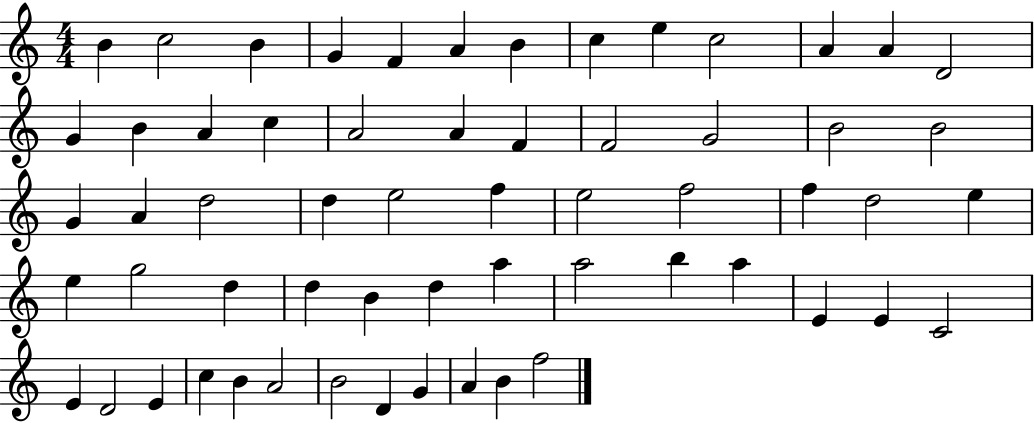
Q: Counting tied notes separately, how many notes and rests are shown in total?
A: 60